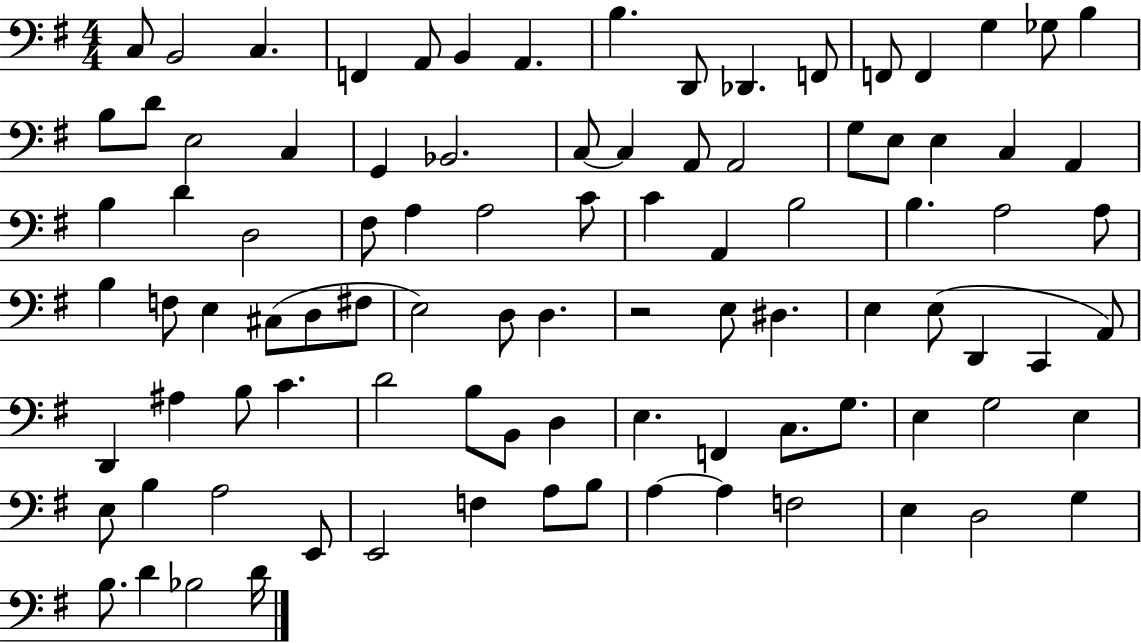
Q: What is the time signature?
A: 4/4